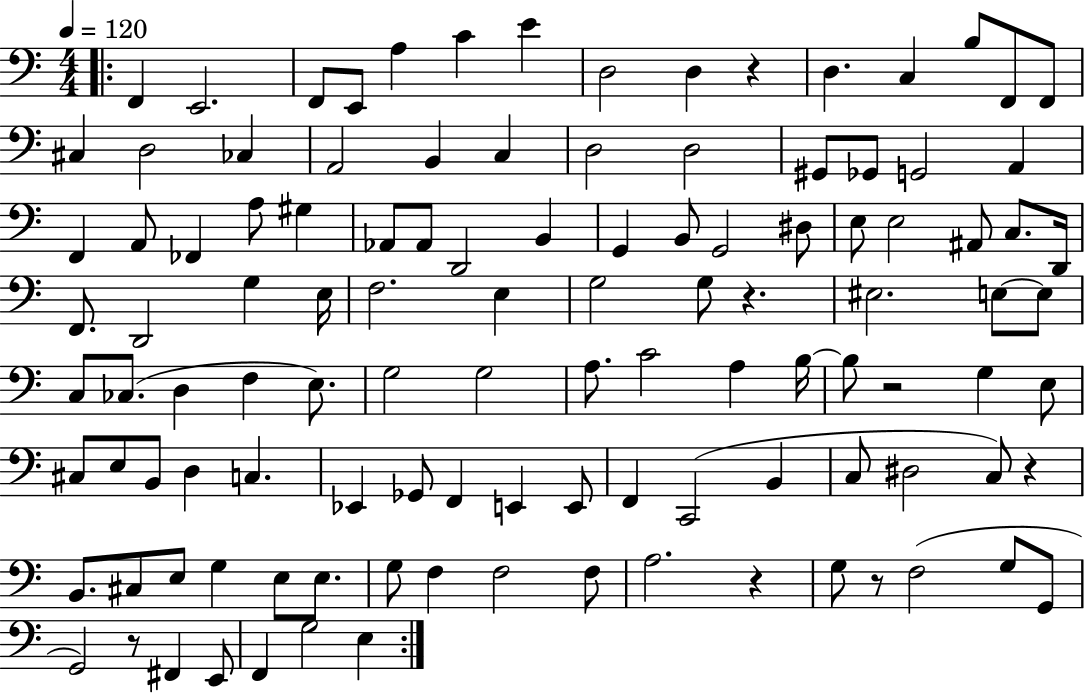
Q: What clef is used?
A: bass